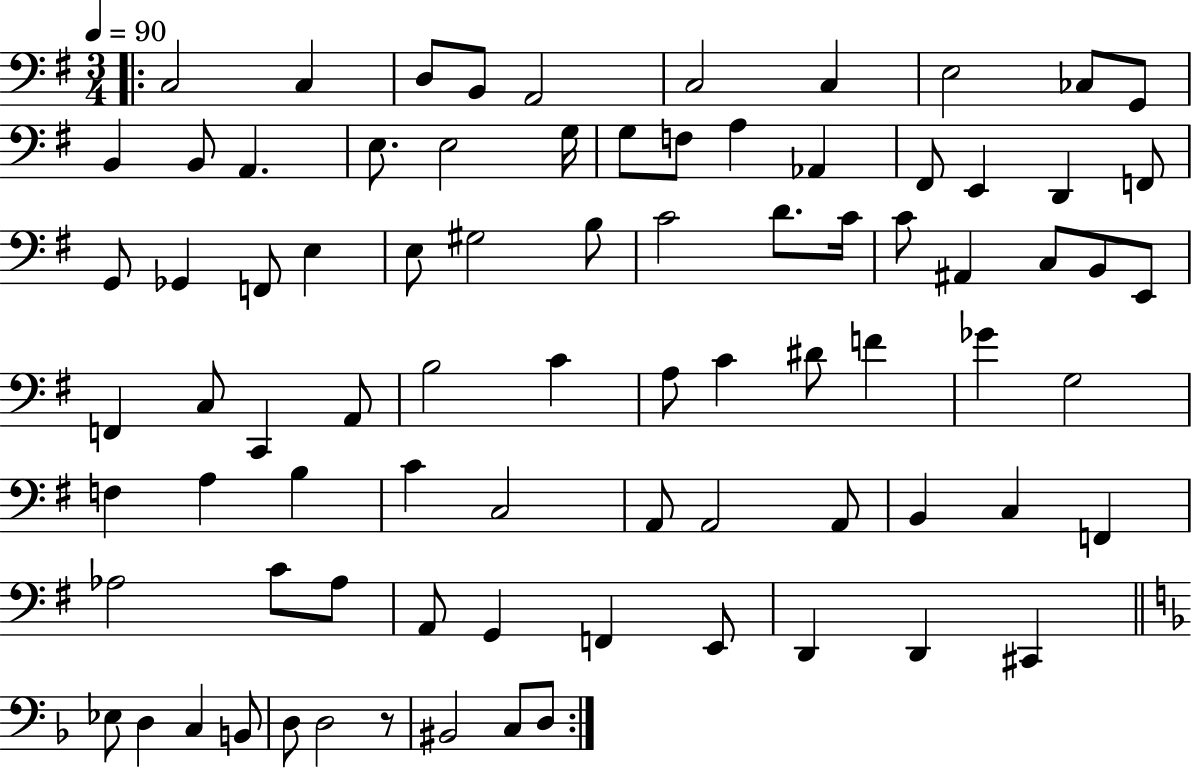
{
  \clef bass
  \numericTimeSignature
  \time 3/4
  \key g \major
  \tempo 4 = 90
  \repeat volta 2 { \bar ".|:" c2 c4 | d8 b,8 a,2 | c2 c4 | e2 ces8 g,8 | \break b,4 b,8 a,4. | e8. e2 g16 | g8 f8 a4 aes,4 | fis,8 e,4 d,4 f,8 | \break g,8 ges,4 f,8 e4 | e8 gis2 b8 | c'2 d'8. c'16 | c'8 ais,4 c8 b,8 e,8 | \break f,4 c8 c,4 a,8 | b2 c'4 | a8 c'4 dis'8 f'4 | ges'4 g2 | \break f4 a4 b4 | c'4 c2 | a,8 a,2 a,8 | b,4 c4 f,4 | \break aes2 c'8 aes8 | a,8 g,4 f,4 e,8 | d,4 d,4 cis,4 | \bar "||" \break \key f \major ees8 d4 c4 b,8 | d8 d2 r8 | bis,2 c8 d8 | }
}